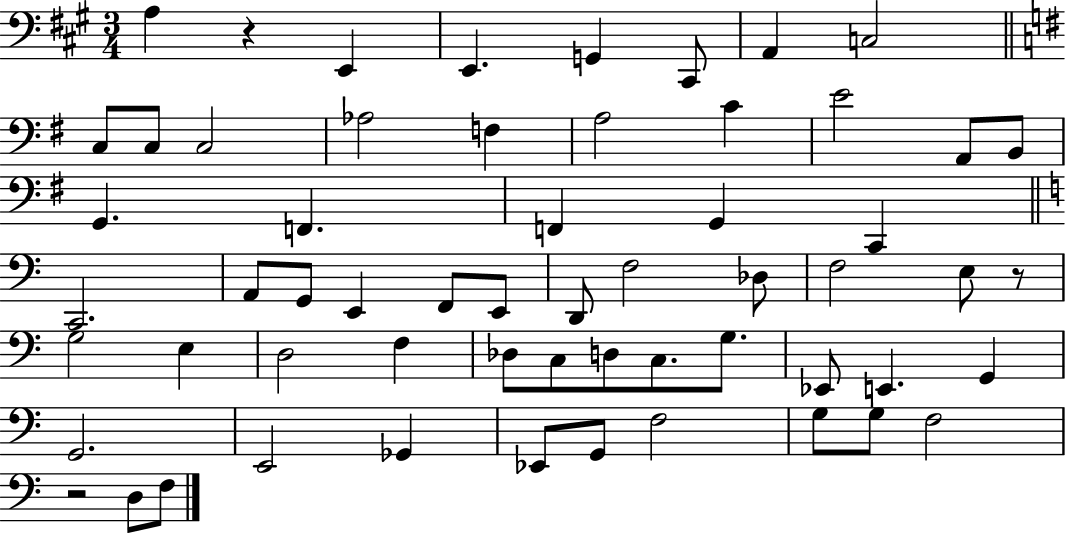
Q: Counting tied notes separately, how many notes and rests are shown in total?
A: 59